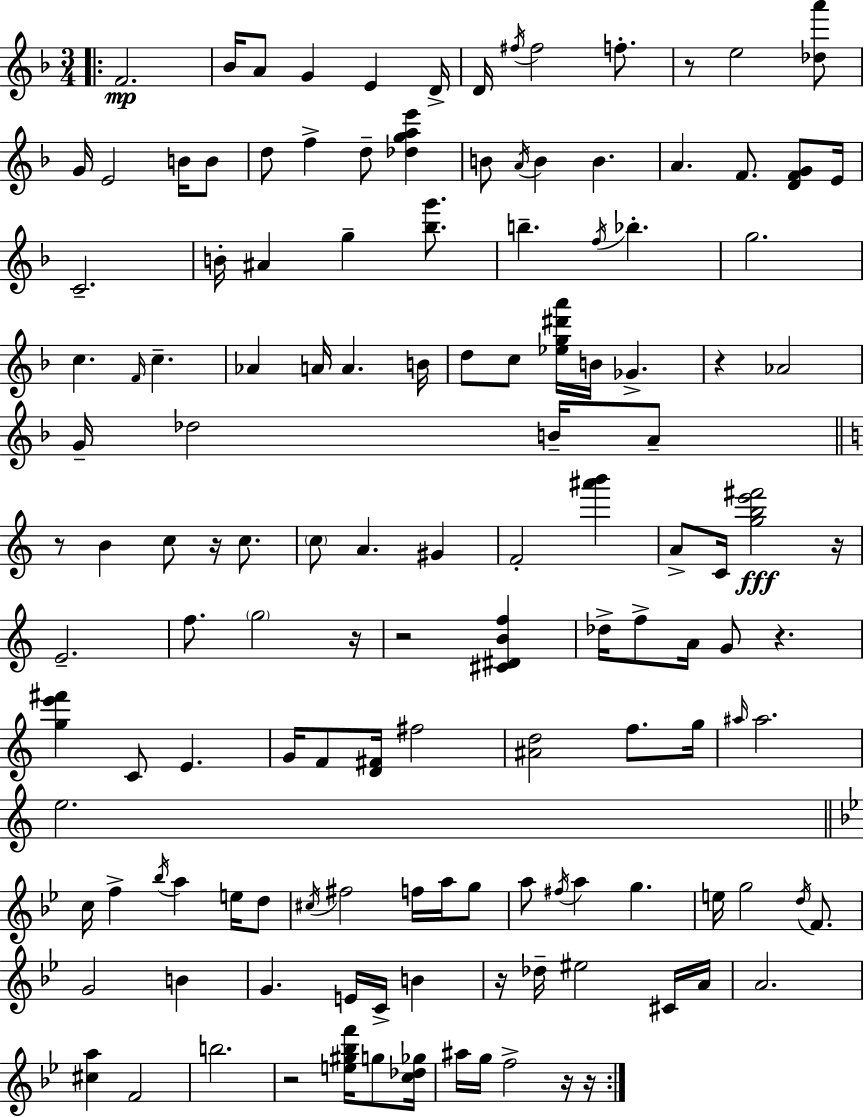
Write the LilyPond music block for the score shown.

{
  \clef treble
  \numericTimeSignature
  \time 3/4
  \key d \minor
  \repeat volta 2 { \bar ".|:" f'2.\mp | bes'16 a'8 g'4 e'4 d'16-> | d'16 \acciaccatura { fis''16 } fis''2 f''8.-. | r8 e''2 <des'' a'''>8 | \break g'16 e'2 b'16 b'8 | d''8 f''4-> d''8-- <des'' g'' a'' e'''>4 | b'8 \acciaccatura { a'16 } b'4 b'4. | a'4. f'8. <d' f' g'>8 e'16 | \break c'2.-- | b'16-. ais'4 g''4-- <bes'' g'''>8. | b''4.-- \acciaccatura { f''16 } bes''4.-. | g''2. | \break c''4. \grace { f'16 } c''4.-- | aes'4 a'16 a'4. b'16 | d''8 c''8 <ees'' g'' dis''' a'''>16 b'16 ges'4.-> | r4 aes'2 | \break g'16-- des''2 b'16-- a'8-- | \bar "||" \break \key c \major r8 b'4 c''8 r16 c''8. | \parenthesize c''8 a'4. gis'4 | f'2-. <ais''' b'''>4 | a'8-> c'16 <g'' b'' e''' fis'''>2\fff r16 | \break e'2.-- | f''8. \parenthesize g''2 r16 | r2 <cis' dis' b' f''>4 | des''16-> f''8-> a'16 g'8 r4. | \break <g'' e''' fis'''>4 c'8 e'4. | g'16 f'8 <d' fis'>16 fis''2 | <ais' d''>2 f''8. g''16 | \grace { ais''16 } ais''2. | \break e''2. | \bar "||" \break \key bes \major c''16 f''4-> \acciaccatura { bes''16 } a''4 e''16 d''8 | \acciaccatura { cis''16 } fis''2 f''16 a''16 g''8 | a''8 \acciaccatura { fis''16 } a''4 g''4. | e''16 g''2 \acciaccatura { d''16 } f'8. | \break g'2 b'4 | g'4. e'16 c'16-> b'4 | r16 des''16-- eis''2 cis'16 a'16 | a'2. | \break <cis'' a''>4 f'2 | b''2. | r2 <e'' gis'' bes'' f'''>16 g''8 <c'' des'' ges''>16 | ais''16 g''16 f''2-> r16 r16 | \break }
}